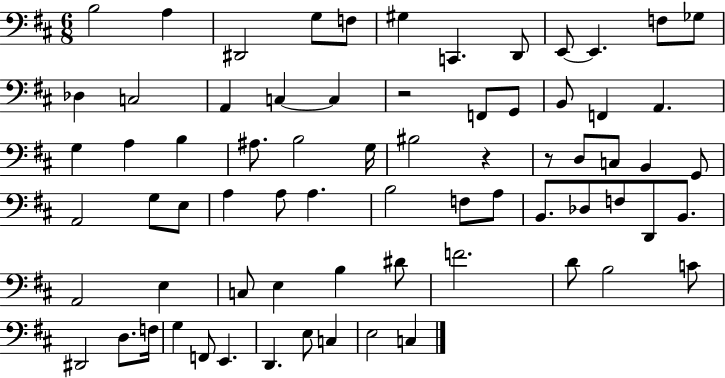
{
  \clef bass
  \numericTimeSignature
  \time 6/8
  \key d \major
  b2 a4 | dis,2 g8 f8 | gis4 c,4. d,8 | e,8~ e,4. f8 ges8 | \break des4 c2 | a,4 c4~ c4 | r2 f,8 g,8 | b,8 f,4 a,4. | \break g4 a4 b4 | ais8. b2 g16 | bis2 r4 | r8 d8 c8 b,4 g,8 | \break a,2 g8 e8 | a4 a8 a4. | b2 f8 a8 | b,8. des8 f8 d,8 b,8. | \break a,2 e4 | c8 e4 b4 dis'8 | f'2. | d'8 b2 c'8 | \break dis,2 d8. f16 | g4 f,8 e,4. | d,4. e8 c4 | e2 c4 | \break \bar "|."
}